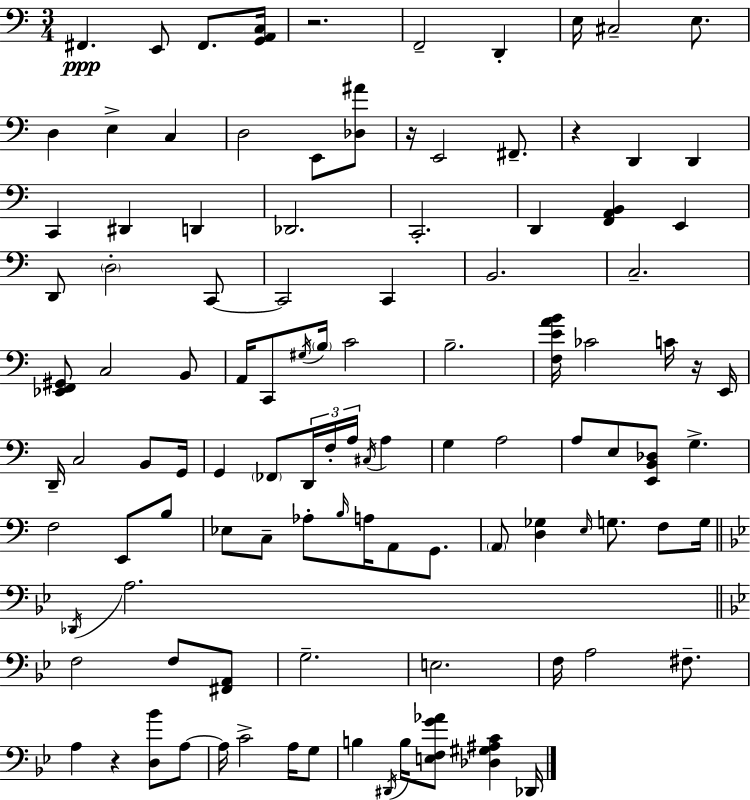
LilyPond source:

{
  \clef bass
  \numericTimeSignature
  \time 3/4
  \key c \major
  fis,4.\ppp e,8 fis,8. <g, a, c>16 | r2. | f,2-- d,4-. | e16 cis2-- e8. | \break d4 e4-> c4 | d2 e,8 <des ais'>8 | r16 e,2 fis,8.-- | r4 d,4 d,4 | \break c,4 dis,4 d,4 | des,2. | c,2.-. | d,4 <f, a, b,>4 e,4 | \break d,8 \parenthesize d2-. c,8~ | c,2 c,4 | b,2. | c2.-- | \break <ees, f, gis,>8 c2 b,8 | a,16 c,8 \acciaccatura { gis16 } \parenthesize b16 c'2 | b2.-- | <f e' a' b'>16 ces'2 c'16 r16 e,16 | \break d,16-- c2 b,8 g,16 | g,4 \parenthesize fes,8 \tuplet 3/2 { d,16 f16-. a16 } \acciaccatura { cis16 } a4 | g4 a2 | a8 e8 <e, b, des>8 g4.-> | \break f2 e,8 b8 | ees8 c8-- aes8-. \grace { b16 } a16 a,8 g,8. | \parenthesize a,8 <d ges>4 \grace { e16 } g8. f8 g16 | \bar "||" \break \key bes \major \acciaccatura { des,16 } a2. | \bar "||" \break \key bes \major f2 f8 <fis, a,>8 | g2.-- | e2. | f16 a2 fis8.-- | \break a4 r4 <d bes'>8 a8~ | a16 c'2-> a16 g8 | b4 \acciaccatura { dis,16 } b16 <e f g' aes'>8 <des gis ais c'>4 des,16 | \bar "|."
}